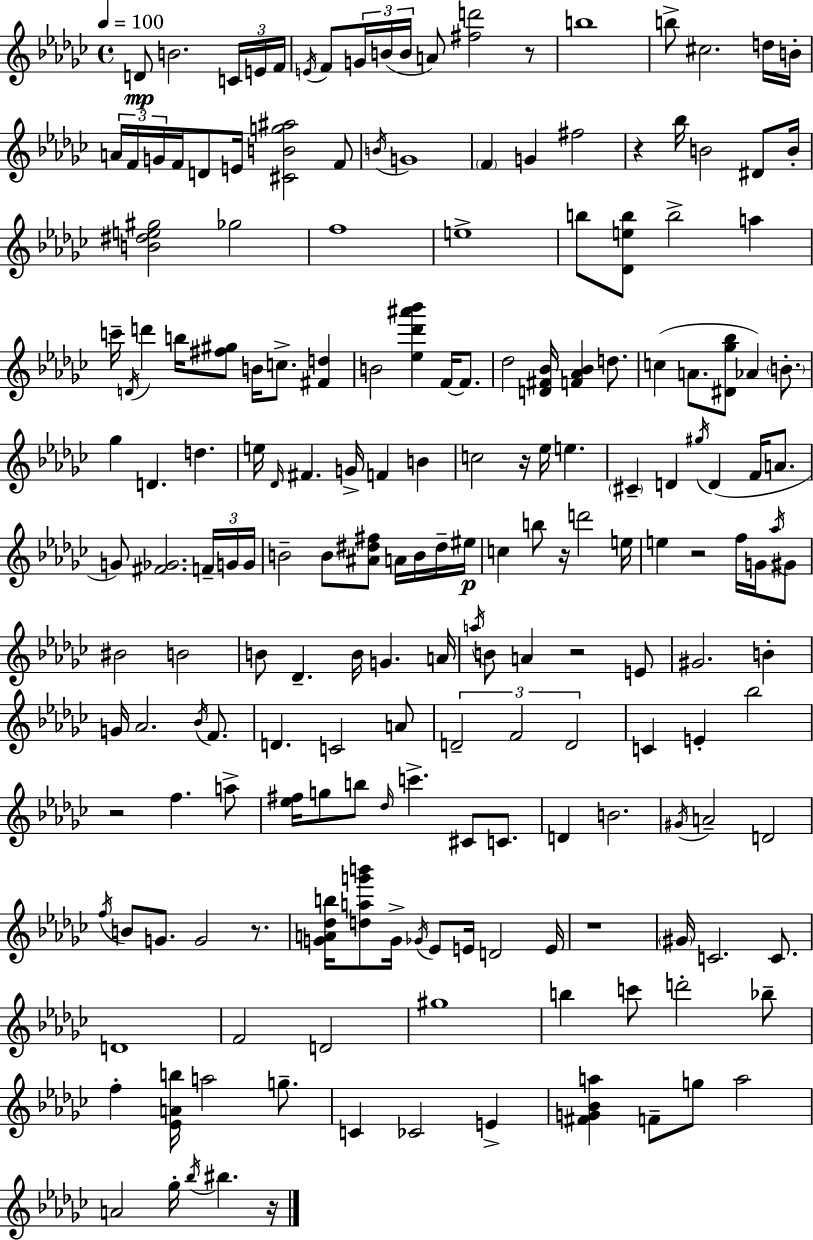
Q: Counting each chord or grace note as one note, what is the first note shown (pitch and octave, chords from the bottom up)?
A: D4